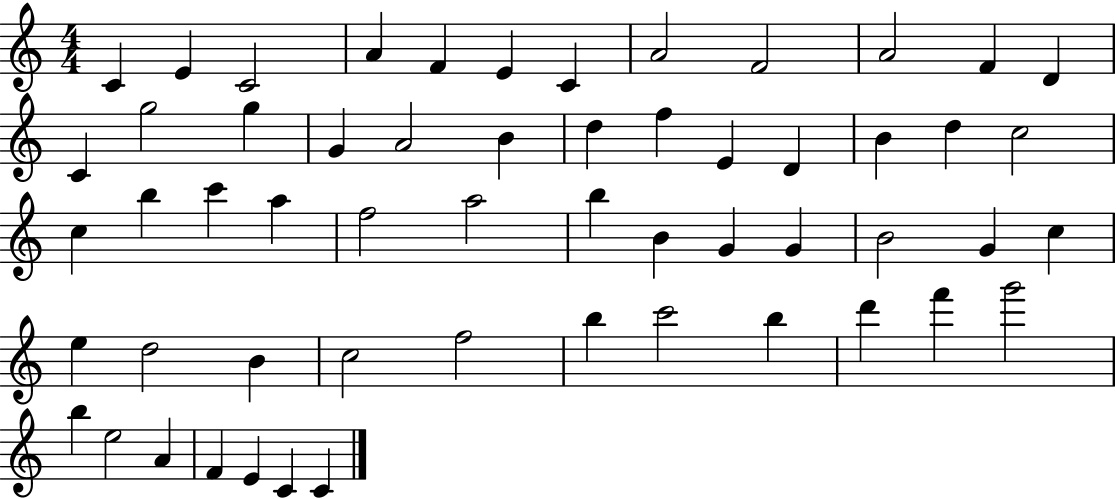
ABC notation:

X:1
T:
M:4/4
L:1/8
K:C
C2 E2 C4 | A2 F2 E2 C2 | A4 F4 | A4 F2 D2 |
C2 g4 g2 | G2 A4 B2 | d2 f2 E2 D2 | B2 d2 c4 |
c2 b2 c'2 a2 | f4 a4 | b2 B2 G2 G2 | B4 G2 c2 |
e2 d4 B2 | c4 f4 | b2 c'4 b2 | d'2 f'2 g'4 |
b2 e4 A2 | F2 E2 C2 C2 |]